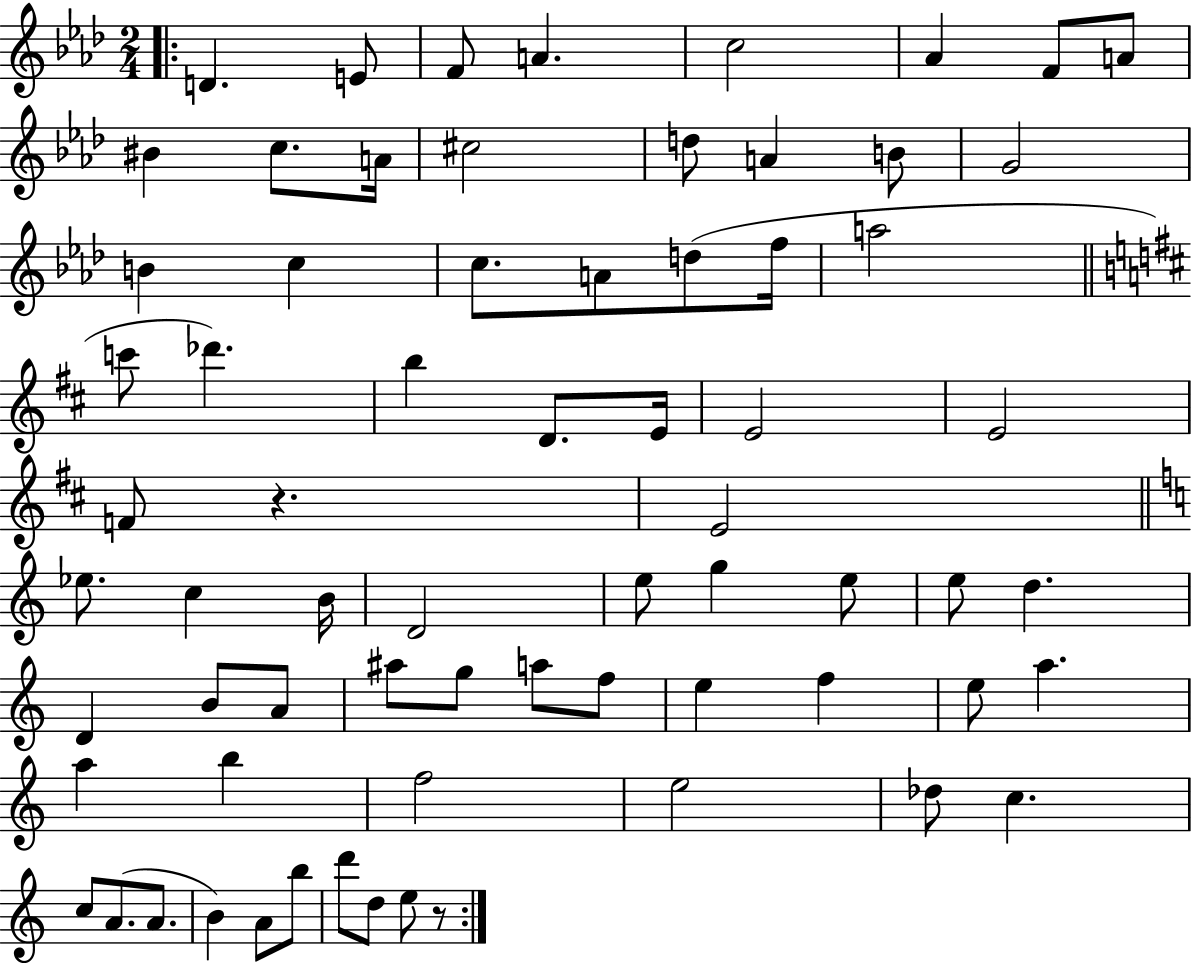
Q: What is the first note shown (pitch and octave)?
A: D4